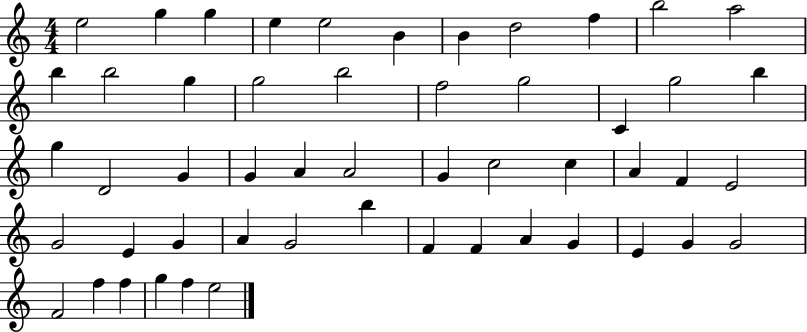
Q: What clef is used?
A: treble